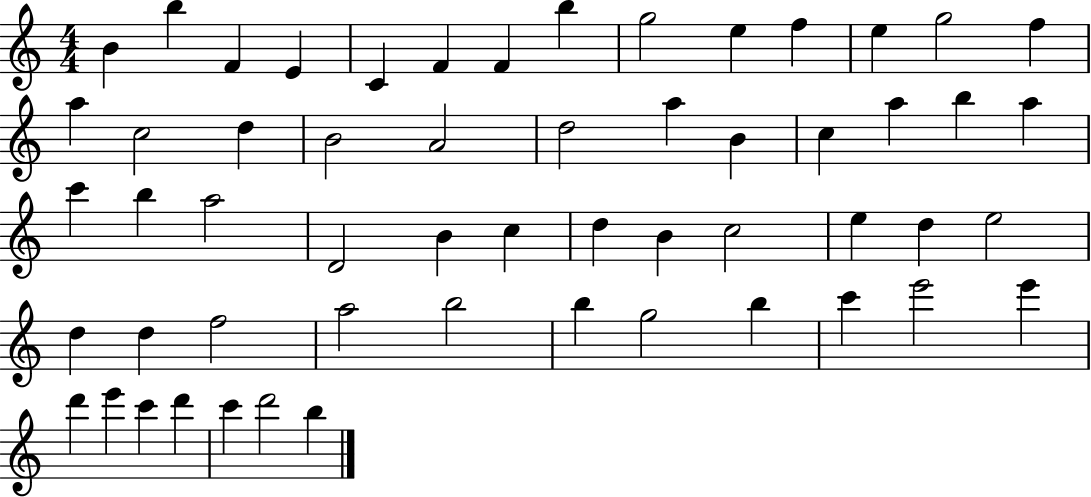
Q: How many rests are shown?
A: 0